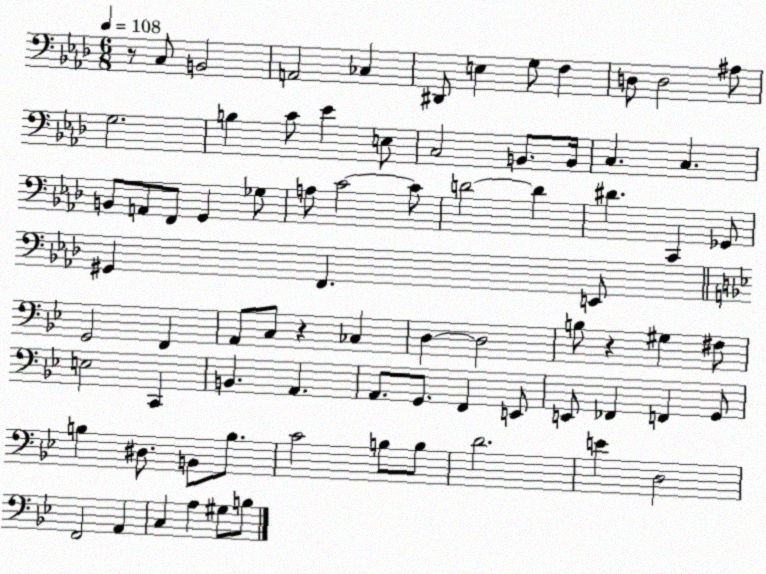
X:1
T:
M:6/8
L:1/8
Q:1/4=108
K:Ab clef=bass
z C, =B,,4 | =A,,4 _C,2 | ^D,, =E,2 G, F,2 | =D, =D,4 ^A, |
G,6 | =B,2 C E2 =E, | C,4 =B,,3/2 =B,,/2 | C,3 C,3 |
=B,, =A,, F,, G,,2 _G, | =A, C4- C | =D4- =D2 | ^D3 C,,2 _G,, |
^G,,2 F,,3 =E,, ||
K:Gm clef=bass
G,,4 F,,2 | A,, C, z2 _C,2 | D,2- D,4 | =B, z2 ^G,2 ^F, |
=E,4 C,,2 | =B,,3 A,,3 | A,,3/2 G,,3/2 F,,2 =E,, | =E,, _F,,2 =F,,2 G,, |
=B,2 ^D,3/2 =B,, =B,3/2 | C4 =B, =B, | D6 | =E2 D,4 |
F,,4 A,,2 | C,2 A,2 ^G, =B, |]